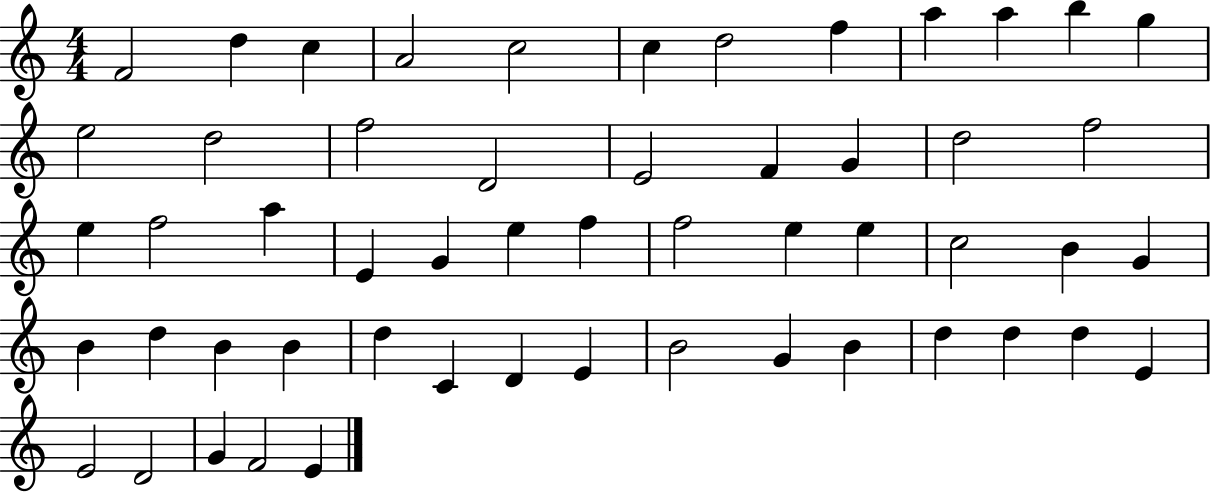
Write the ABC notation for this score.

X:1
T:
M:4/4
L:1/8
K:C
F4 d2 c2 | A4 c4 | c2 d4 f2 | a2 a2 b2 g2 |
e4 d4 | f4 D4 | E4 F2 G2 | d4 f4 |
e2 f4 a2 | E2 G2 e2 f2 | f4 e2 e2 | c4 B2 G2 |
B2 d2 B2 B2 | d2 C2 D2 E2 | B4 G2 B2 | d2 d2 d2 E2 |
E4 D4 | G2 F4 E2 |]